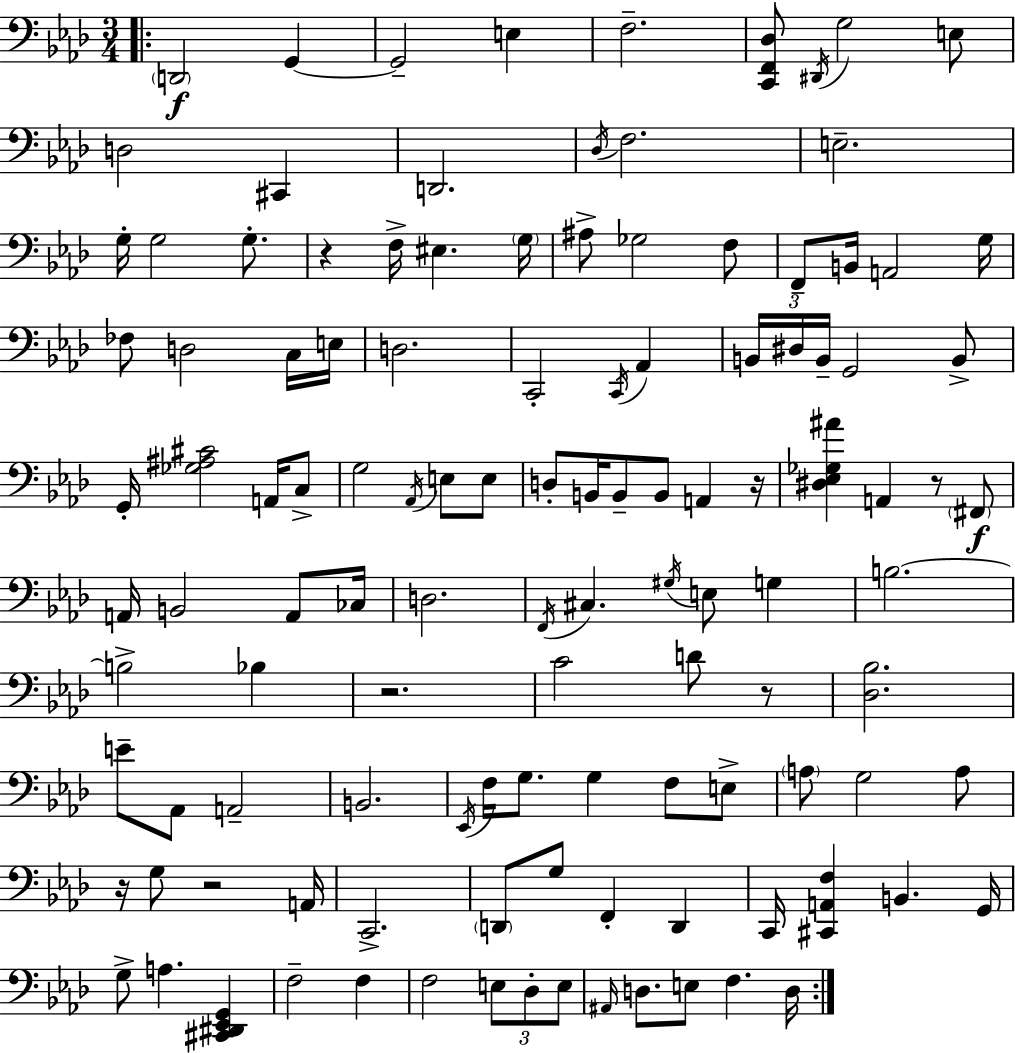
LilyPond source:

{
  \clef bass
  \numericTimeSignature
  \time 3/4
  \key aes \major
  \repeat volta 2 { \bar ".|:" \parenthesize d,2\f g,4~ | g,2-- e4 | f2.-- | <c, f, des>8 \acciaccatura { dis,16 } g2 e8 | \break d2 cis,4 | d,2. | \acciaccatura { des16 } f2. | e2.-- | \break g16-. g2 g8.-. | r4 f16-> eis4. \parenthesize g16 | ais8-> ges2 f8 | f,8-- b,16 a,2 g16 | \break fes8 d2 c16 e16 | d2. | c,2-. \acciaccatura { c,16 } aes,4 | \tuplet 3/2 { b,16 dis16 b,16-- } g,2 b,8-> | \break g,16-. <ges ais cis'>2 a,16 c8-> | g2 \acciaccatura { aes,16 } e8 e8 | d8-. b,16 b,8-- b,8 a,4 r16 | <dis ees ges ais'>4 a,4 r8 \parenthesize fis,8\f | \break a,16 b,2 a,8 ces16 | d2. | \acciaccatura { f,16 } cis4. \acciaccatura { gis16 } e8 g4 | b2.~ | \break b2-> bes4 | r2. | c'2 d'8 r8 | <des bes>2. | \break e'8-- aes,8 a,2-- | b,2. | \acciaccatura { ees,16 } f16 g8. g4 f8 e8-> | \parenthesize a8 g2 a8 | \break r16 g8 r2 a,16 | c,2.-> | \parenthesize d,8 g8 f,4-. d,4 | c,16 <cis, a, f>4 b,4. g,16 | \break g8-> a4. <cis, dis, ees, g,>4 | f2-- f4 | f2 \tuplet 3/2 { e8 des8-. e8 } | \grace { ais,16 } d8. e8 f4. d16 | \break }
}